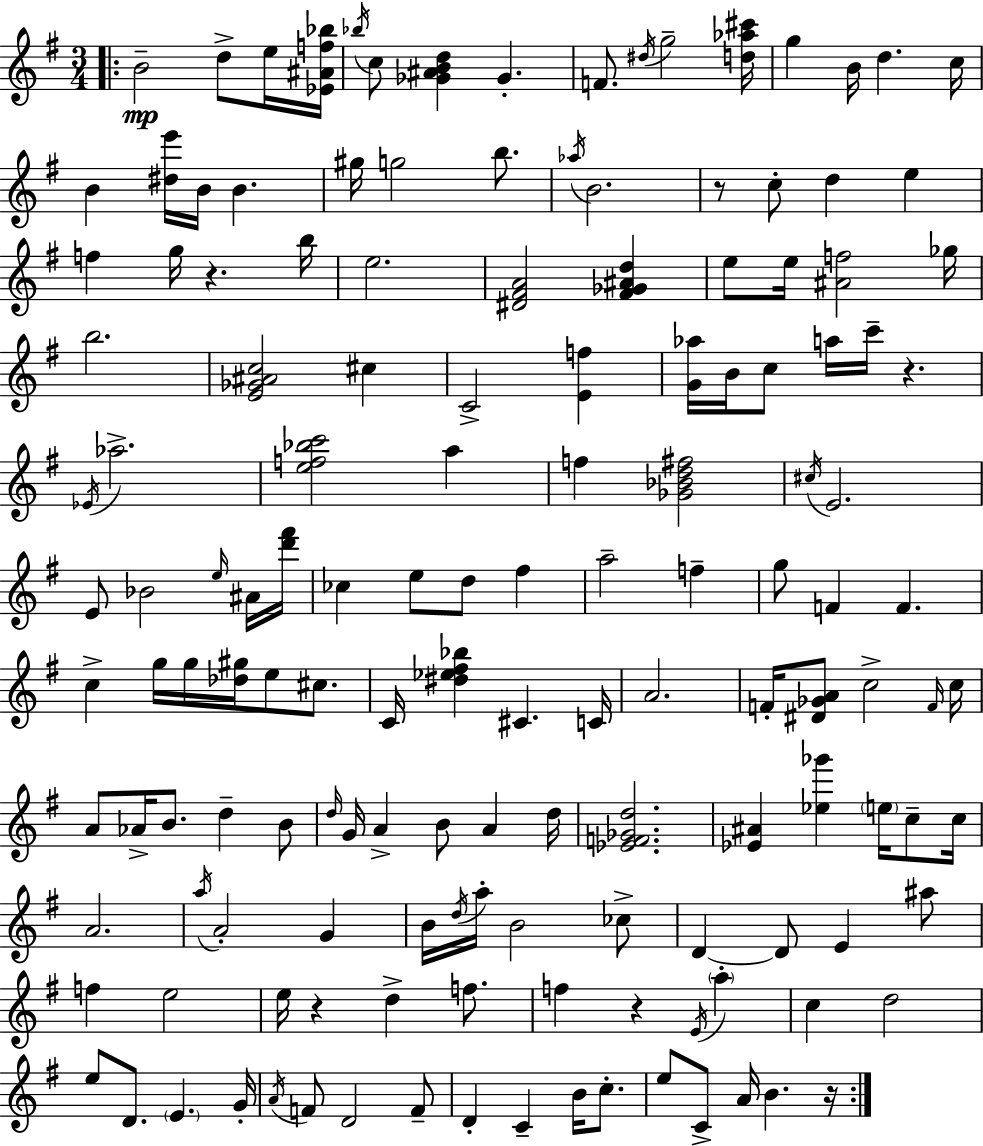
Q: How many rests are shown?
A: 6